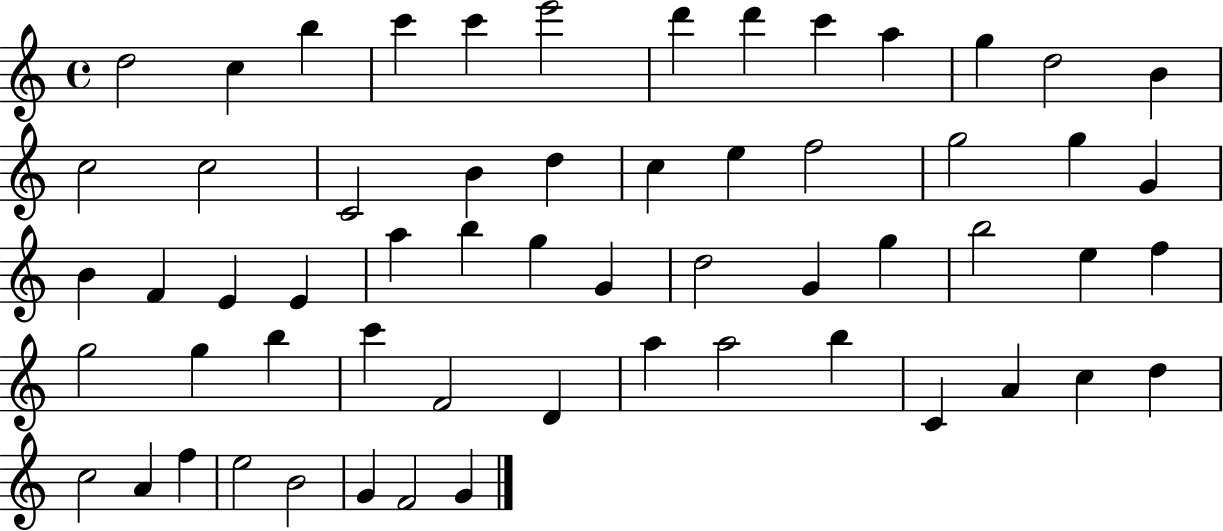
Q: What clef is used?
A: treble